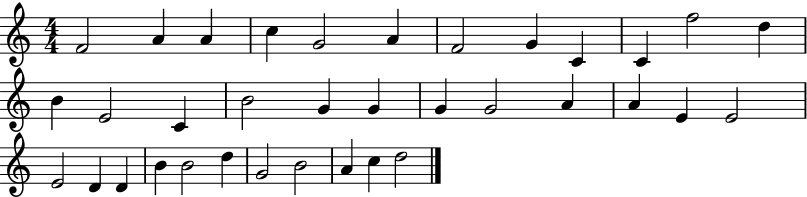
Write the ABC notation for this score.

X:1
T:
M:4/4
L:1/8
K:C
F4 A2 A2 | c2 G4 A2 | F4 G2 C2 | C2 f4 d2 |
B2 E4 C2 | B4 G2 G2 | G2 G4 A2 | A2 E2 E4 |
E4 D2 D2 | B2 B4 d2 | G4 B4 | A2 c2 d4 |]